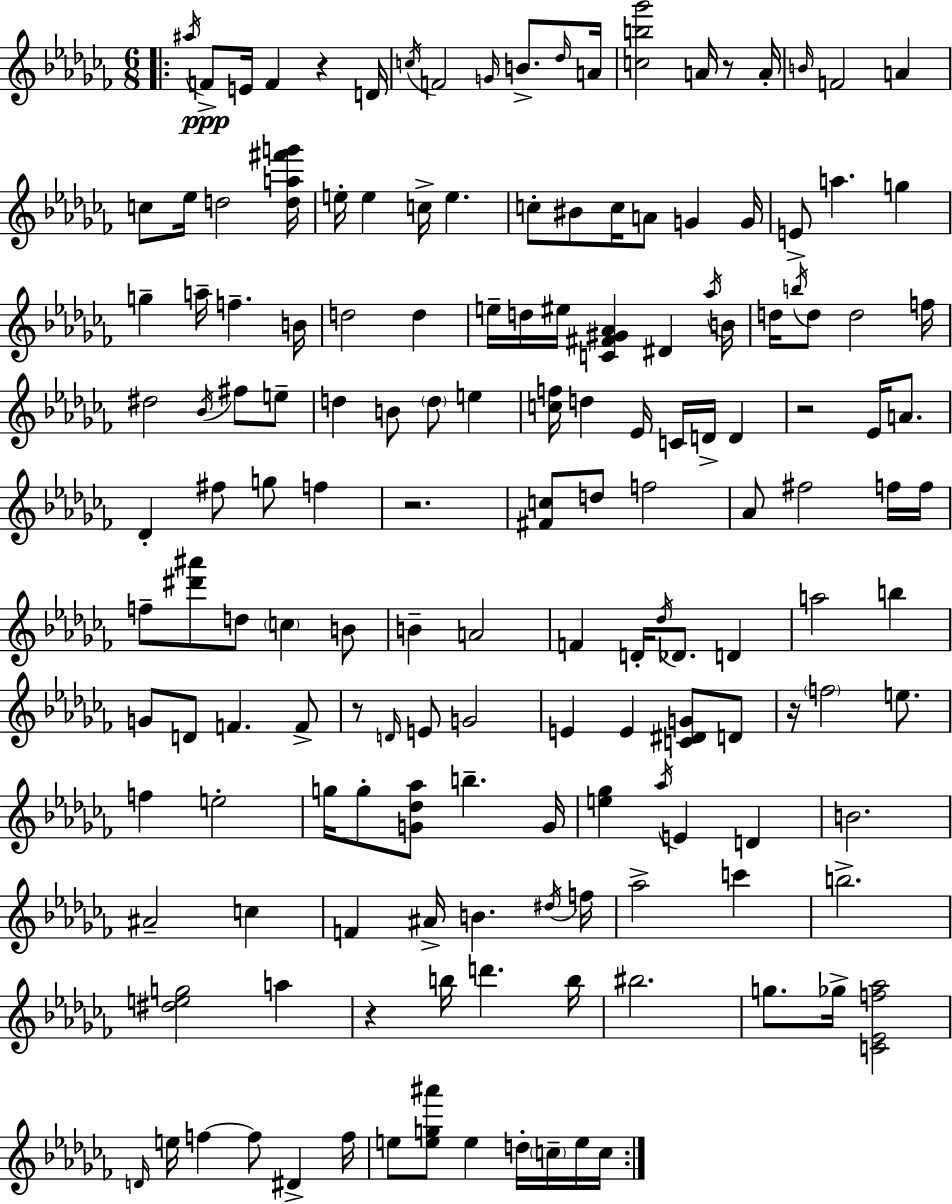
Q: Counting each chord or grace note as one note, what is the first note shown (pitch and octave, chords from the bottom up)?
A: A#5